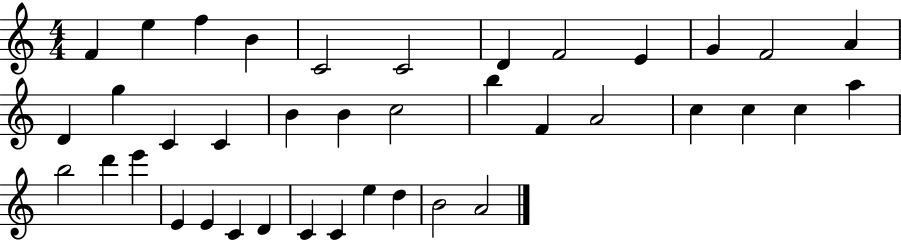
{
  \clef treble
  \numericTimeSignature
  \time 4/4
  \key c \major
  f'4 e''4 f''4 b'4 | c'2 c'2 | d'4 f'2 e'4 | g'4 f'2 a'4 | \break d'4 g''4 c'4 c'4 | b'4 b'4 c''2 | b''4 f'4 a'2 | c''4 c''4 c''4 a''4 | \break b''2 d'''4 e'''4 | e'4 e'4 c'4 d'4 | c'4 c'4 e''4 d''4 | b'2 a'2 | \break \bar "|."
}